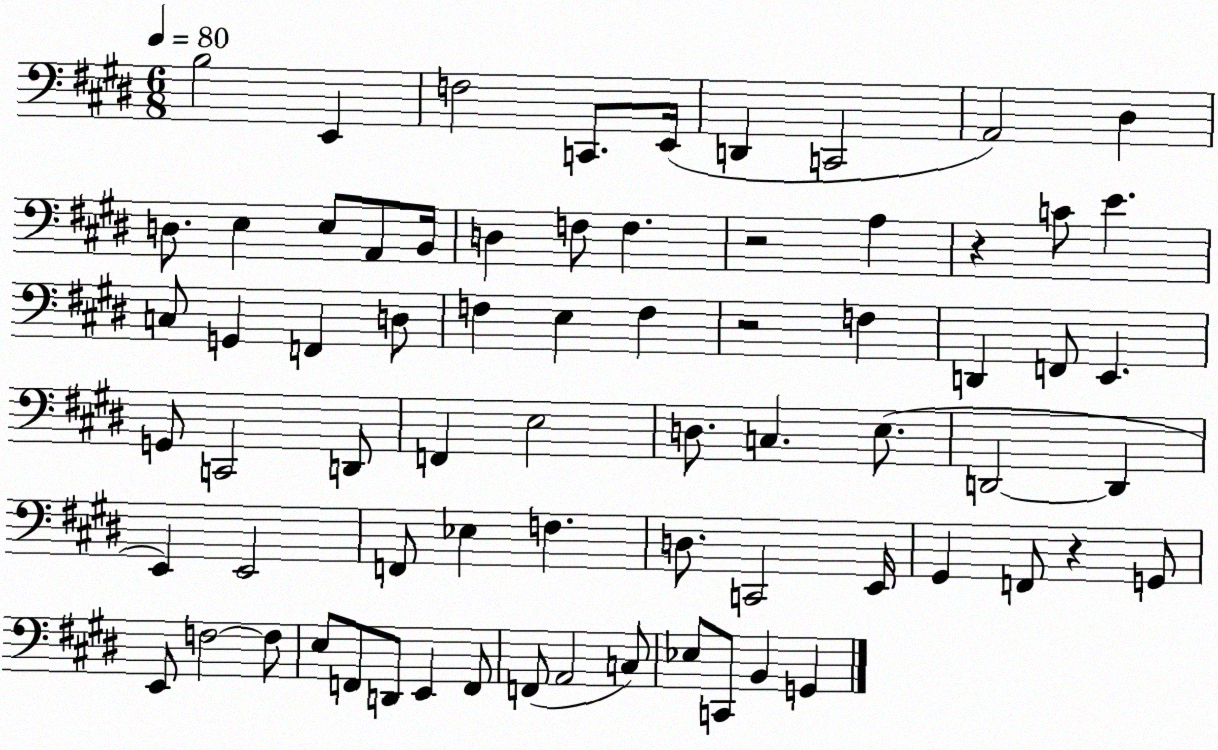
X:1
T:
M:6/8
L:1/8
Q:1/4=80
K:E clef=bass
B,4 E,,2 | =F,4 =C,,3/2 (E,,/2 | =D,,2 =C,,4 | A,,4) D,2 |
=D,3/2 E,2 E, A,, B,,/2 | =D,2 =F, =F,3 | z4 A,2 | z2 =C E3 |
=C, =G,,2 =F,,2 =D, | =F,2 E,2 =F,2 | z4 =F,2 | =D,,2 =F,, E,,3 |
=G,, =C,,4 =D,, | =F,,2 E,4 | =D,3/2 =C,3 (E,3/2 | =D,,4- =D,,2 |
E,,2) E,,4 | =F,, _E,2 =F,3 | =D,3/2 =C,,4 E,,/2 | G,,2 =F,, z2 =G,, |
E,, =F,4- =F, | E, =F,, =D,, E,,2 =F,, | (=F,, A,,4 =C,) | _E, =C,, B,,2 =G,,2 |]